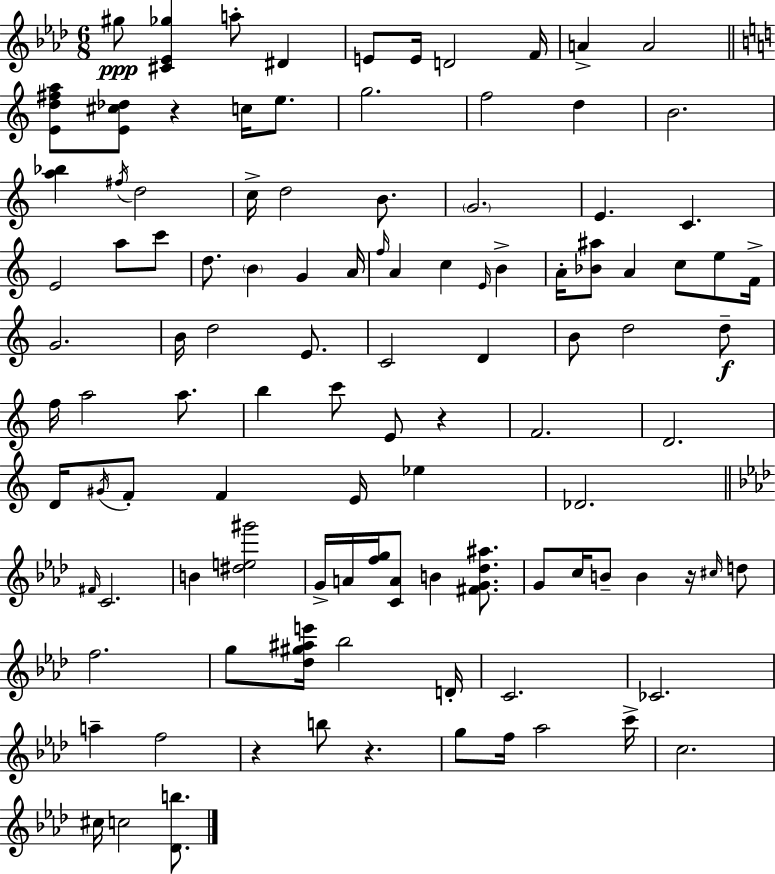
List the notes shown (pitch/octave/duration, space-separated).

G#5/e [C#4,Eb4,Gb5]/q A5/e D#4/q E4/e E4/s D4/h F4/s A4/q A4/h [E4,D5,F#5,A5]/e [E4,C#5,Db5]/e R/q C5/s E5/e. G5/h. F5/h D5/q B4/h. [A5,Bb5]/q {F#5/s} D5/h C5/s D5/h B4/e. G4/h. E4/q. C4/q. E4/h A5/e C6/e D5/e. B4/q G4/q A4/s {F5/s} A4/q C5/q {E4/s} B4/q A4/s [Bb4,A#5]/e A4/q C5/e E5/e F4/s G4/h. B4/s D5/h E4/e. C4/h D4/q B4/e D5/h D5/e F5/s A5/h A5/e. B5/q C6/e E4/e R/q F4/h. D4/h. D4/s {G#4/s} F4/e F4/q E4/s Eb5/q Db4/h. {F#4/s} C4/h. B4/q [D#5,E5,G#6]/h G4/s A4/s [F5,G5]/s [C4,A4]/e B4/q [F#4,G4,Db5,A#5]/e. G4/e C5/s B4/e B4/q R/s {C#5/s} D5/e F5/h. G5/e [Db5,G#5,A#5,E6]/s Bb5/h D4/s C4/h. Cb4/h. A5/q F5/h R/q B5/e R/q. G5/e F5/s Ab5/h C6/s C5/h. C#5/s C5/h [Db4,B5]/e.